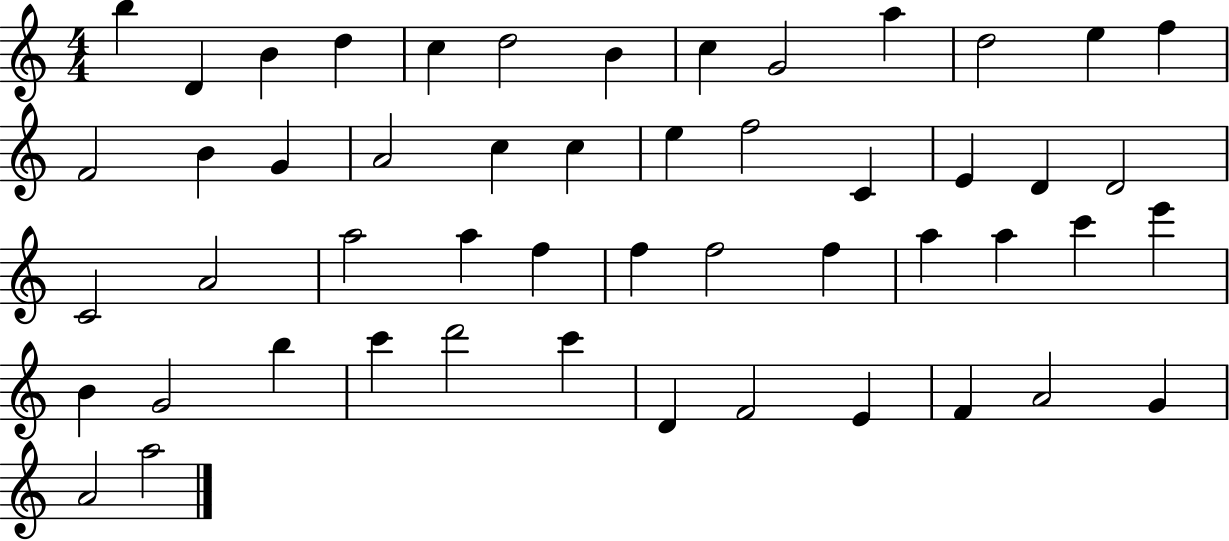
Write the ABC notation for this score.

X:1
T:
M:4/4
L:1/8
K:C
b2 D2 B2 d2 | c2 d4 B2 | c2 G4 a2 | d4 e2 f2 |
F4 B2 G2 | A4 c2 c2 | e2 f4 C2 | E2 D2 D4 |
C4 A4 | a4 a2 f2 | f2 f4 f2 | a2 a2 c'2 e'2 |
B2 G4 b2 | c'2 d'4 c'2 | D2 F4 E2 | F2 A4 G2 |
A4 a4 |]